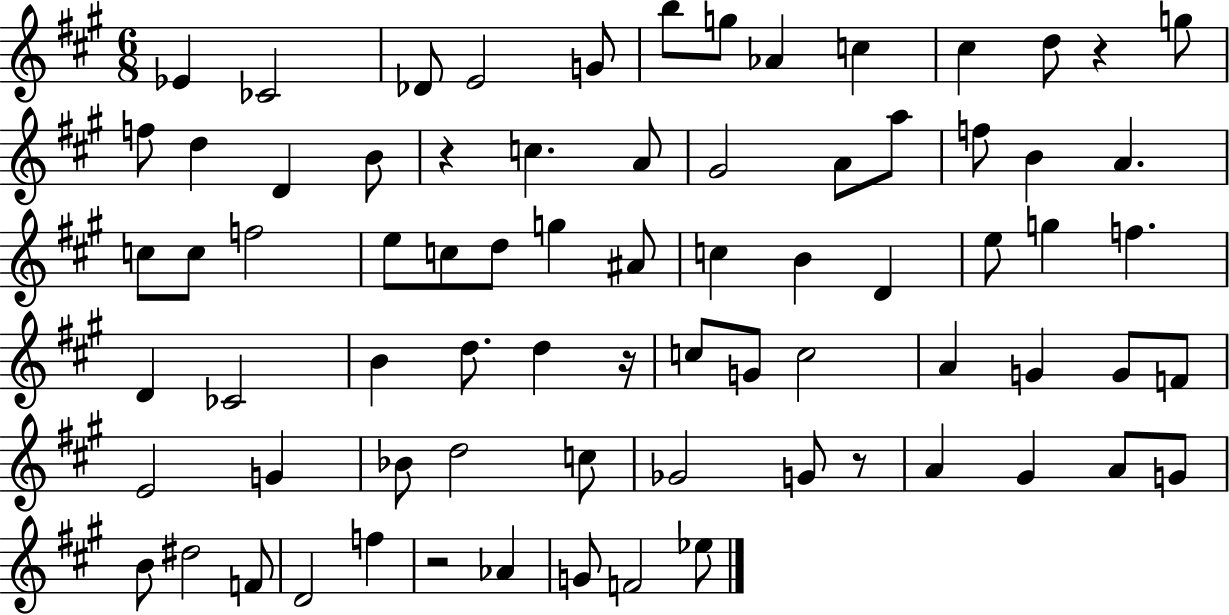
X:1
T:
M:6/8
L:1/8
K:A
_E2 _C4 | _D E4 =G | b =g _A2 =c2 | c2 d z2 =g |
=f d2 D2 B | z2 =c3 A | G4 A a | =f B2 A3 |
=c =c =f4 | e =c d =g2 ^A | =c2 B2 D2 | e =g2 =f3 |
D2 _C4 | B2 d3/2 d2 z/2 | =c =G =c4 | A2 =G2 =G =F |
E4 =G2 | _B d4 =c | _G4 =G z | A2 G2 A =G |
B ^d4 =F | D4 =f2 | z4 _A2 | =G =F4 _e |]